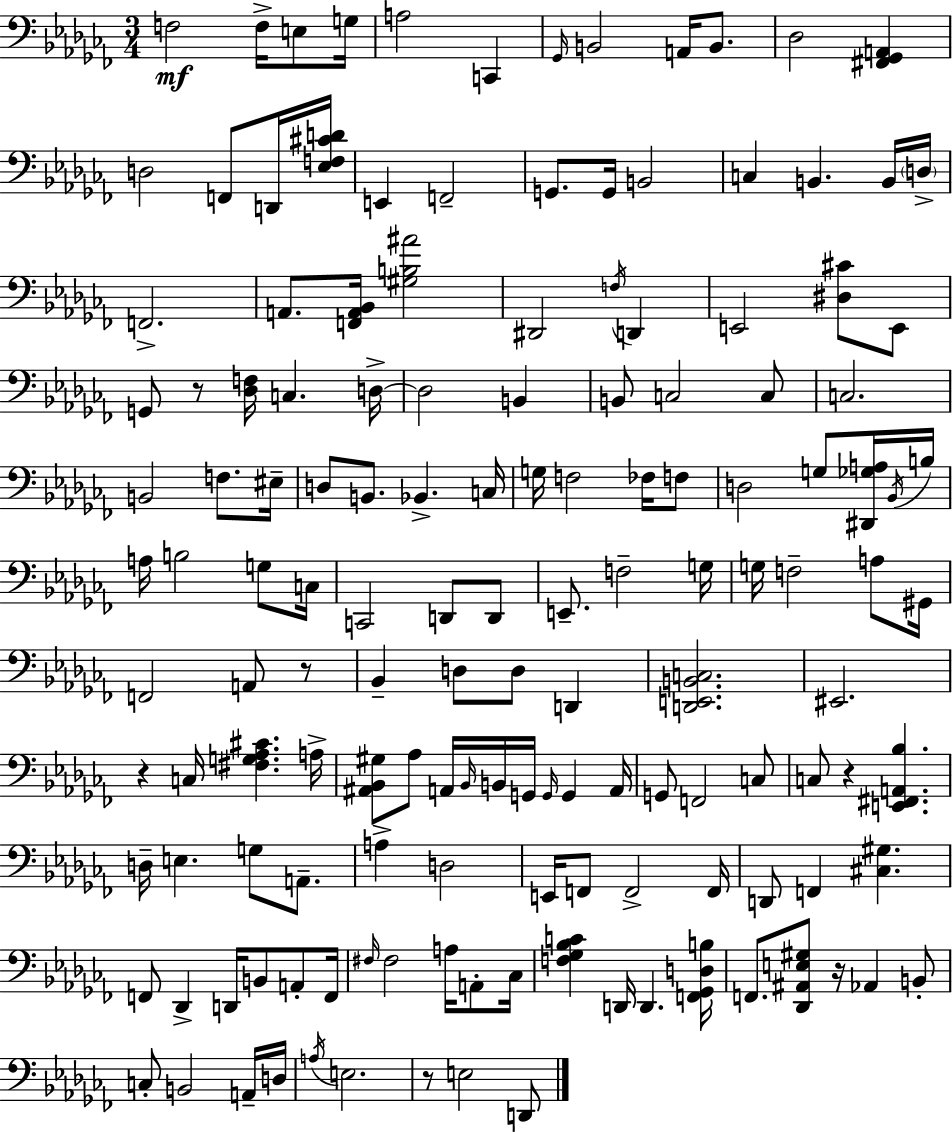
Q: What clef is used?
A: bass